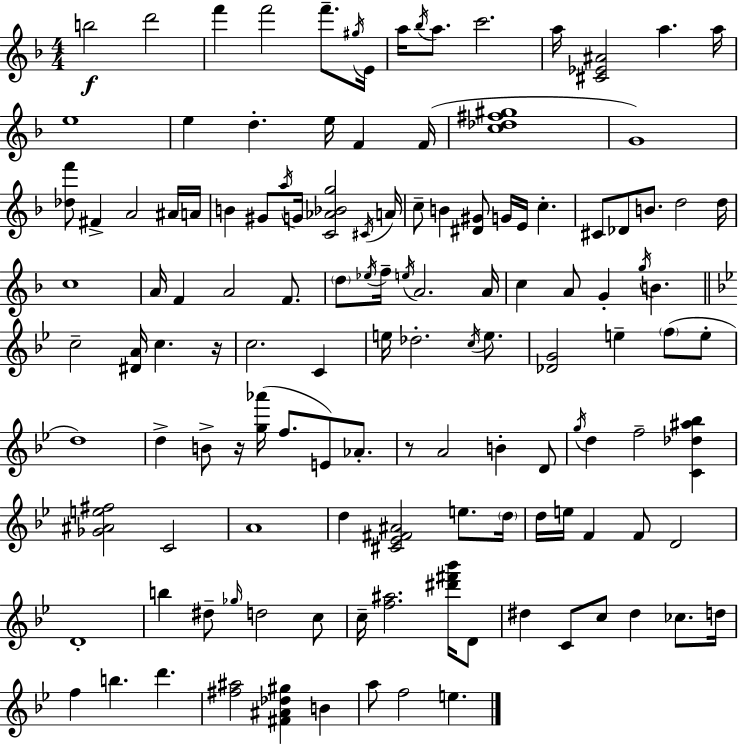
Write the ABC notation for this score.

X:1
T:
M:4/4
L:1/8
K:Dm
!f!=b4 d'4 | f'2 f'4 !tenuto!f'3/2 {/^g/2} E/2 | a/2 {/b/2} a3/2 c'6 | a/2 [^C_E^A]4 =a3 =a/2 |
e8 | e2 .d3 e/2 F2 (F/2 | [c_d^f^g]8 | G8) |
[_df'] !accent!^F2 A4 ^A/2 =A/2 | =B2 ^G {/a/2} =G/2 [C_A_B=g]4 {/^C/2} =A/2 | !tenuto!c =B2 [^D^G] =G/2 E/2 .c3 | ^C _D =B3/2 =d4 =d/2 |
c8 | A/2 F2 A4 F3/2 | d {/_e/2} !tenuto!f/2 {/=e/2} A6 A/2 | c2 A .G2 {/g/2} =B3 ||
K:Bb
!tenuto!c4 [^DA]/2 c3 z/2 | c6 C2 | =e/2 ._d6 {/c/2} =e3/2 | [_DG]4 !tenuto!=e2 (f .=e |
d8) | !accent!d2 !accent!=B z/2 ([g_a']/2 f3/2 =E) ._A3/2 | z A4 .=B2 D | {/g/2} d2 !tenuto!f4 [C_d^ab]2 |
[_G^A=e^f]4 C4 | A8 | d2 [^CE^F^A]4 =e3/2 d/2 | d/2 =e/2 F2 F D4 |
.D8 | =b2 !tenuto!^d {_g/2} =d4 c | !tenuto!c/2 [f^a]6 [^d'^f'b']/2 =D | ^d2 C c ^d2 _c3/2 =d/2 |
f2 =b3 d'3 | [^f^a]4 [^F^A_d^g]2 =B2 | a f4 =e3 |]